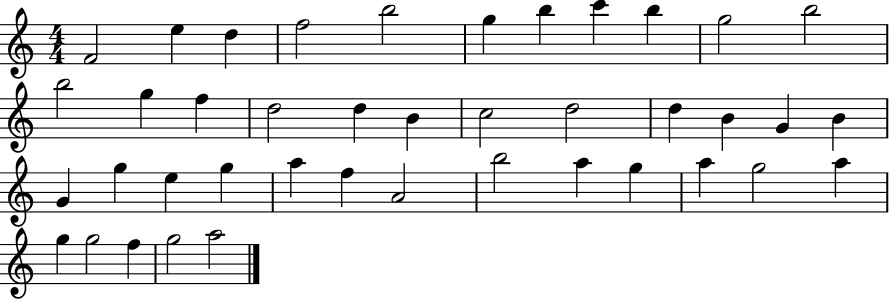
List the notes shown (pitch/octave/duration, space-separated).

F4/h E5/q D5/q F5/h B5/h G5/q B5/q C6/q B5/q G5/h B5/h B5/h G5/q F5/q D5/h D5/q B4/q C5/h D5/h D5/q B4/q G4/q B4/q G4/q G5/q E5/q G5/q A5/q F5/q A4/h B5/h A5/q G5/q A5/q G5/h A5/q G5/q G5/h F5/q G5/h A5/h